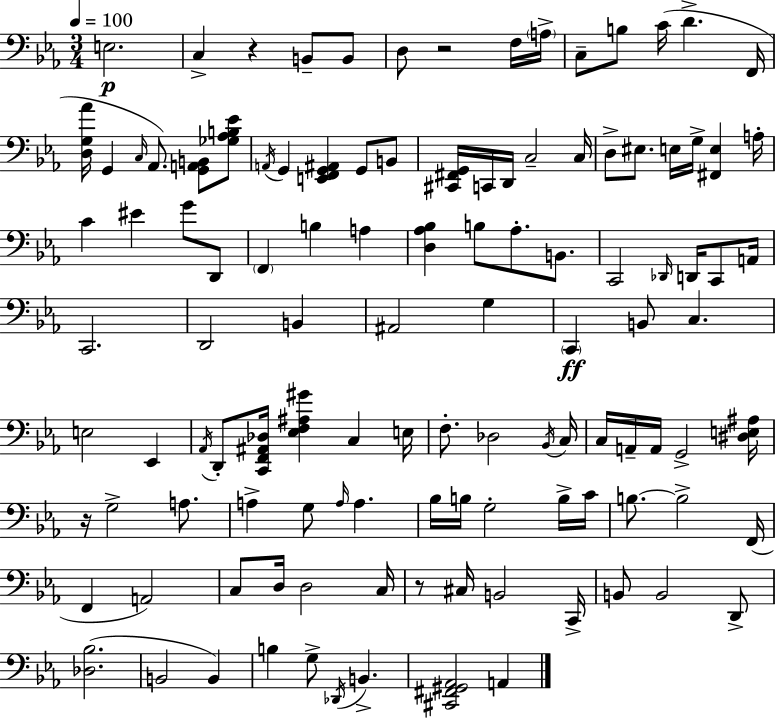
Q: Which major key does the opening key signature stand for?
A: Eb major